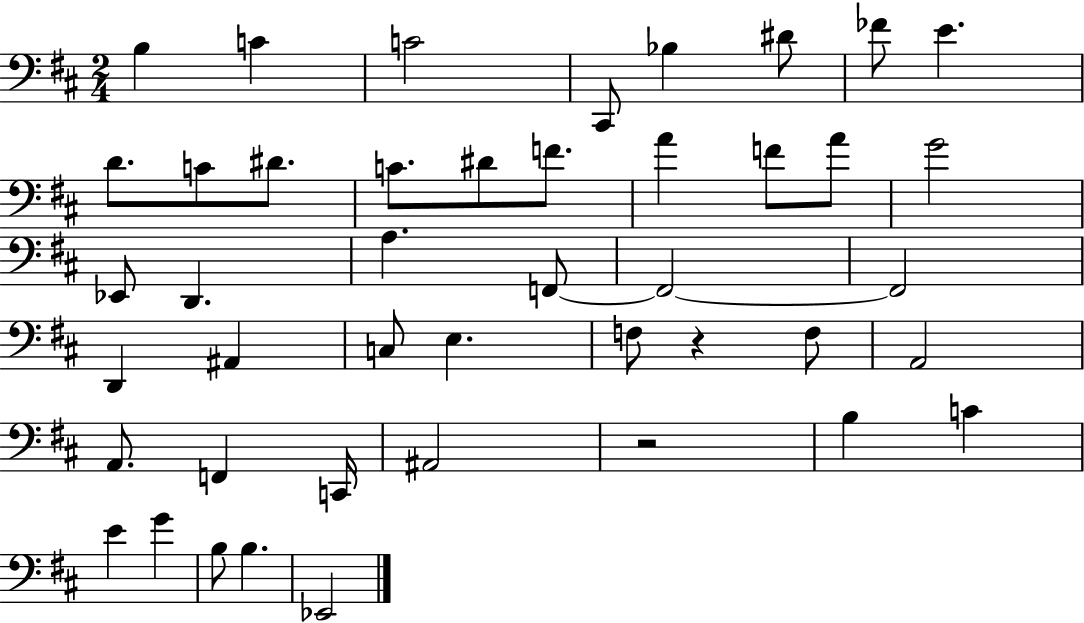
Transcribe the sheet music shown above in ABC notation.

X:1
T:
M:2/4
L:1/8
K:D clef=bass
B,2 =C2 | =C4 | C,, _B,2 ^D | _F E3 |
D3/2 =C ^D3/2 | =C3/2 ^D =F3/2 | A2 =F A | G4 |
_E,, D,,3 | A,3 =F,,- | =F,,4- | =F,,4 |
D,,2 ^A,,2 | =C, E,3 | =F, z2 =F, | A,,4 |
A,,3/2 =F,,2 =C,,/2 | ^A,,4 | z4 | B,2 =C2 |
E2 G2 | B, B,3 | _E,,4 |]